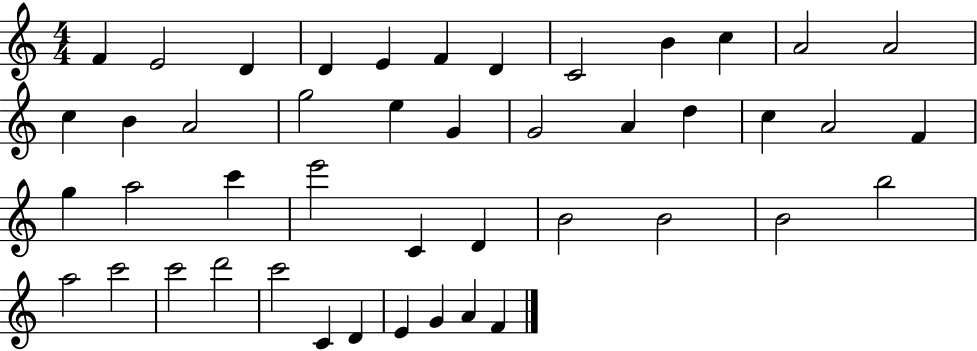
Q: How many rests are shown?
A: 0